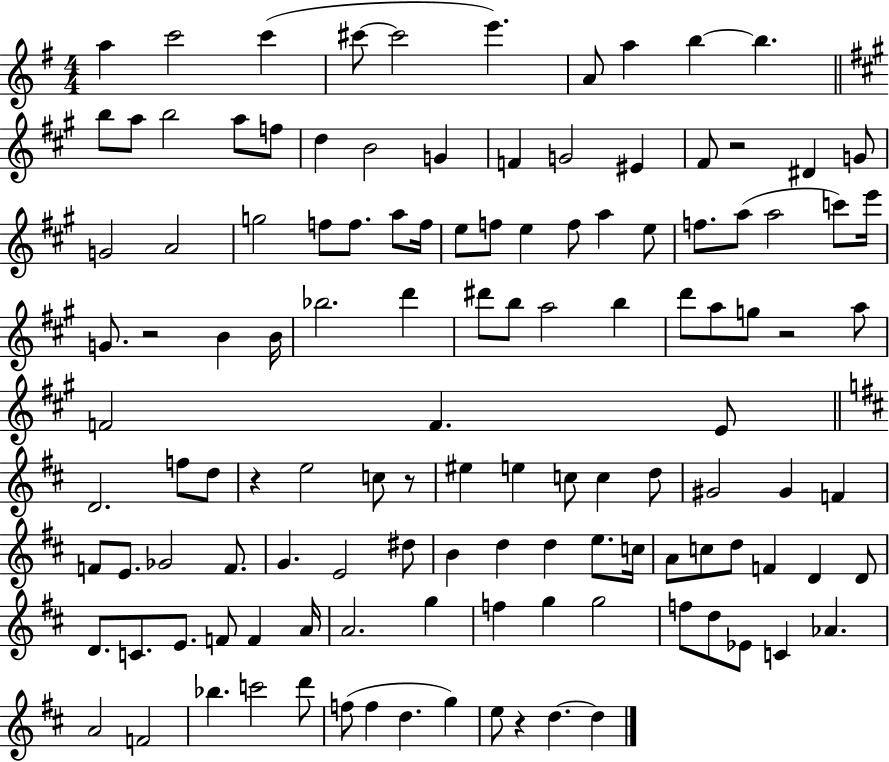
{
  \clef treble
  \numericTimeSignature
  \time 4/4
  \key g \major
  a''4 c'''2 c'''4( | cis'''8~ cis'''2 e'''4.) | a'8 a''4 b''4~ b''4. | \bar "||" \break \key a \major b''8 a''8 b''2 a''8 f''8 | d''4 b'2 g'4 | f'4 g'2 eis'4 | fis'8 r2 dis'4 g'8 | \break g'2 a'2 | g''2 f''8 f''8. a''8 f''16 | e''8 f''8 e''4 f''8 a''4 e''8 | f''8. a''8( a''2 c'''8) e'''16 | \break g'8. r2 b'4 b'16 | bes''2. d'''4 | dis'''8 b''8 a''2 b''4 | d'''8 a''8 g''8 r2 a''8 | \break f'2 f'4. e'8 | \bar "||" \break \key d \major d'2. f''8 d''8 | r4 e''2 c''8 r8 | eis''4 e''4 c''8 c''4 d''8 | gis'2 gis'4 f'4 | \break f'8 e'8. ges'2 f'8. | g'4. e'2 dis''8 | b'4 d''4 d''4 e''8. c''16 | a'8 c''8 d''8 f'4 d'4 d'8 | \break d'8. c'8. e'8. f'8 f'4 a'16 | a'2. g''4 | f''4 g''4 g''2 | f''8 d''8 ees'8 c'4 aes'4. | \break a'2 f'2 | bes''4. c'''2 d'''8 | f''8( f''4 d''4. g''4) | e''8 r4 d''4.~ d''4 | \break \bar "|."
}